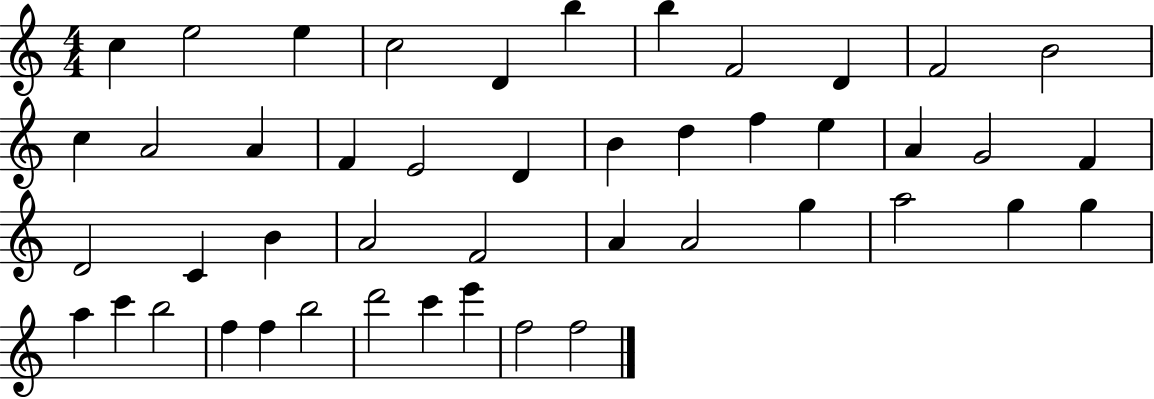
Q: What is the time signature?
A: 4/4